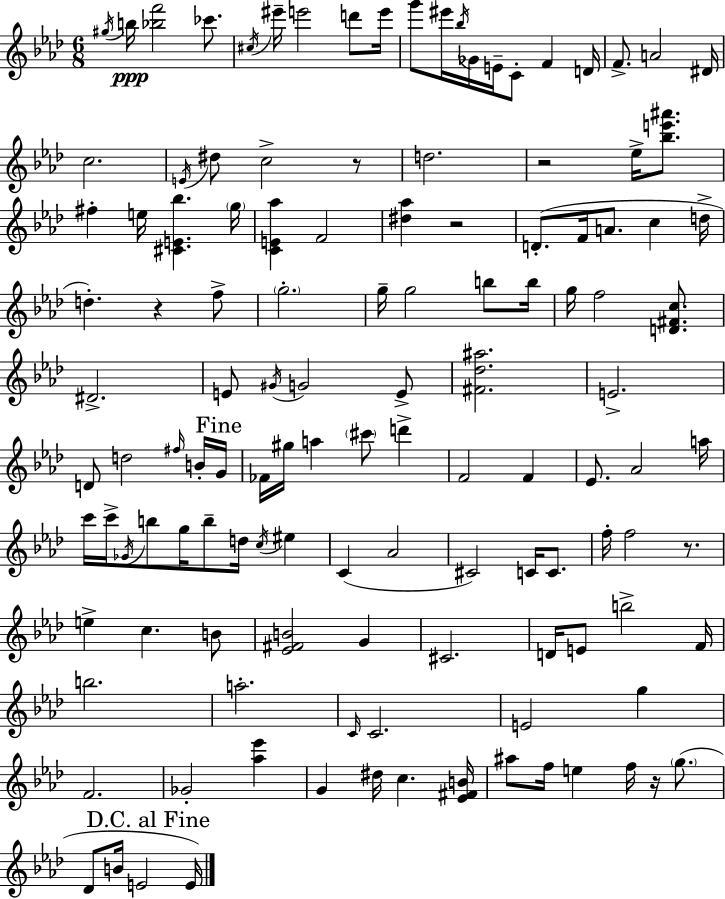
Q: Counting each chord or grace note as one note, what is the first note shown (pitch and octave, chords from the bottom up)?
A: G#5